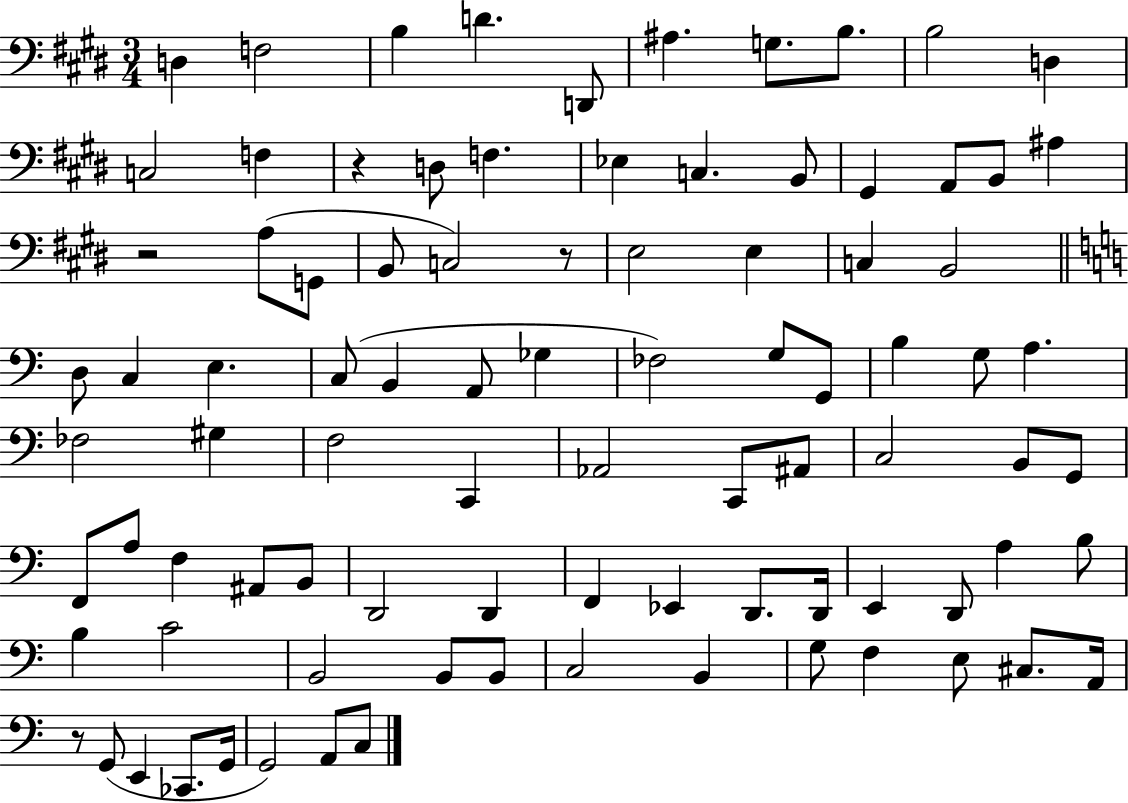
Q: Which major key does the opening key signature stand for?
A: E major